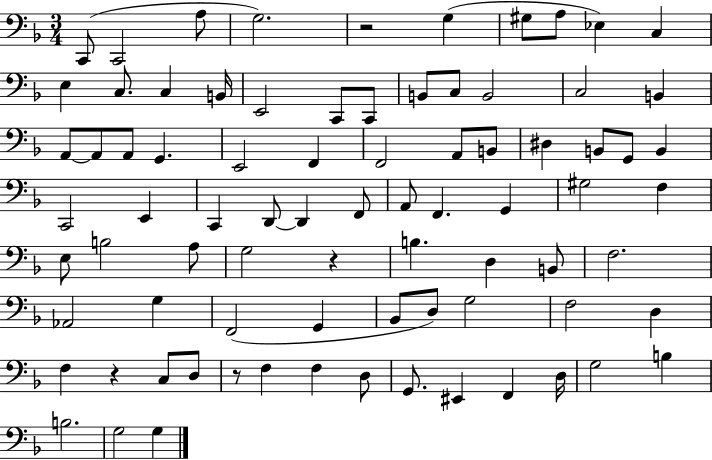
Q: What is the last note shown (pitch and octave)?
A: G3